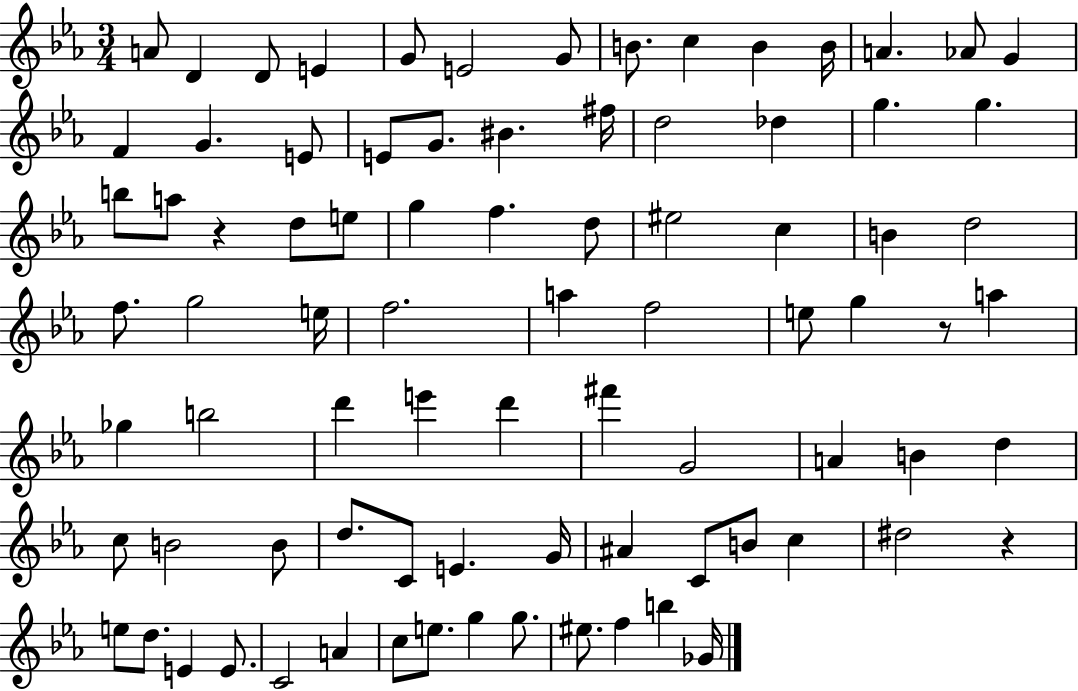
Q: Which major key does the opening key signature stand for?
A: Eb major